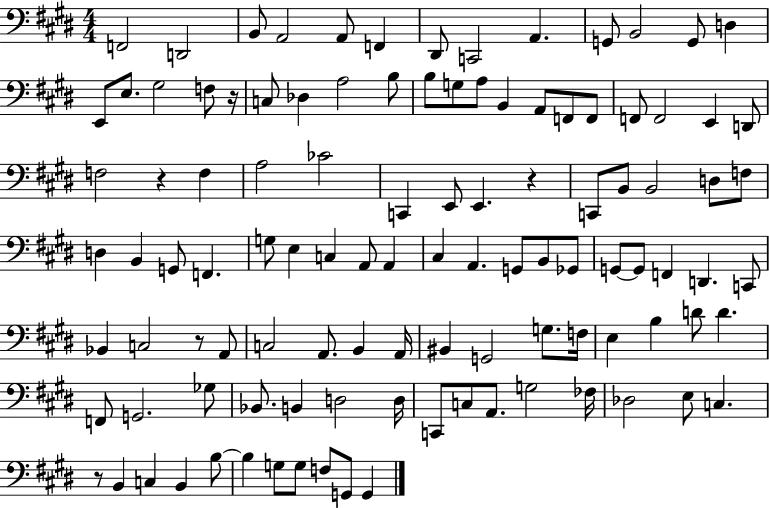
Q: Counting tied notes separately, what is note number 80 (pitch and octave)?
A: G2